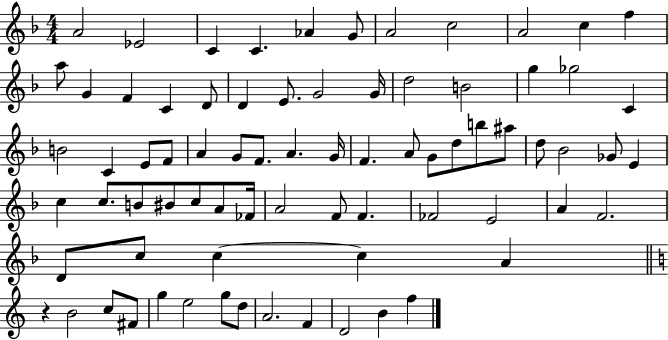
{
  \clef treble
  \numericTimeSignature
  \time 4/4
  \key f \major
  a'2 ees'2 | c'4 c'4. aes'4 g'8 | a'2 c''2 | a'2 c''4 f''4 | \break a''8 g'4 f'4 c'4 d'8 | d'4 e'8. g'2 g'16 | d''2 b'2 | g''4 ges''2 c'4 | \break b'2 c'4 e'8 f'8 | a'4 g'8 f'8. a'4. g'16 | f'4. a'8 g'8 d''8 b''8 ais''8 | d''8 bes'2 ges'8 e'4 | \break c''4 c''8. b'8 bis'8 c''8 a'8 fes'16 | a'2 f'8 f'4. | fes'2 e'2 | a'4 f'2. | \break d'8 c''8 c''4~ c''4 a'4 | \bar "||" \break \key c \major r4 b'2 c''8 fis'8 | g''4 e''2 g''8 d''8 | a'2. f'4 | d'2 b'4 f''4 | \break \bar "|."
}